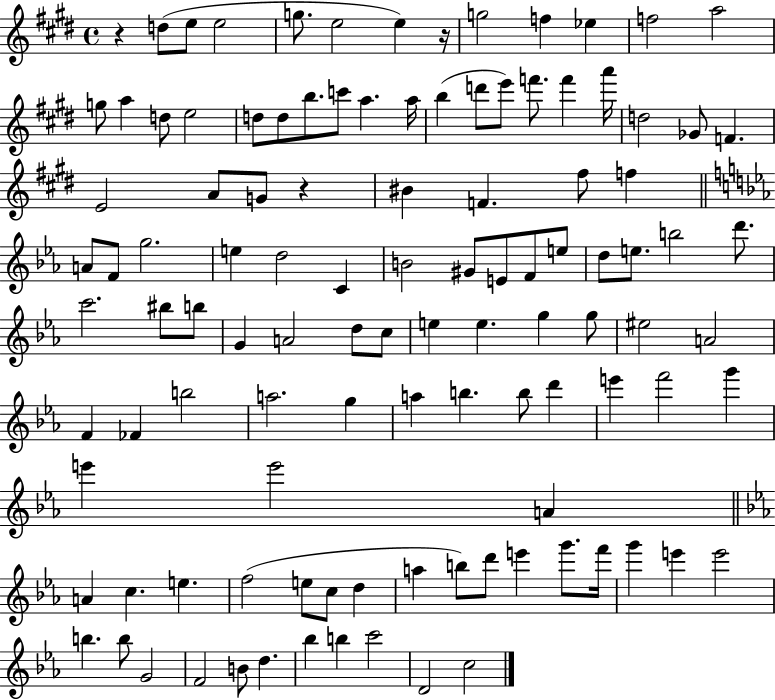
R/q D5/e E5/e E5/h G5/e. E5/h E5/q R/s G5/h F5/q Eb5/q F5/h A5/h G5/e A5/q D5/e E5/h D5/e D5/e B5/e. C6/e A5/q. A5/s B5/q D6/e E6/e F6/e. F6/q A6/s D5/h Gb4/e F4/q. E4/h A4/e G4/e R/q B#4/q F4/q. F#5/e F5/q A4/e F4/e G5/h. E5/q D5/h C4/q B4/h G#4/e E4/e F4/e E5/e D5/e E5/e. B5/h D6/e. C6/h. B#5/e B5/e G4/q A4/h D5/e C5/e E5/q E5/q. G5/q G5/e E#5/h A4/h F4/q Fb4/q B5/h A5/h. G5/q A5/q B5/q. B5/e D6/q E6/q F6/h G6/q E6/q E6/h A4/q A4/q C5/q. E5/q. F5/h E5/e C5/e D5/q A5/q B5/e D6/e E6/q G6/e. F6/s G6/q E6/q E6/h B5/q. B5/e G4/h F4/h B4/e D5/q. Bb5/q B5/q C6/h D4/h C5/h